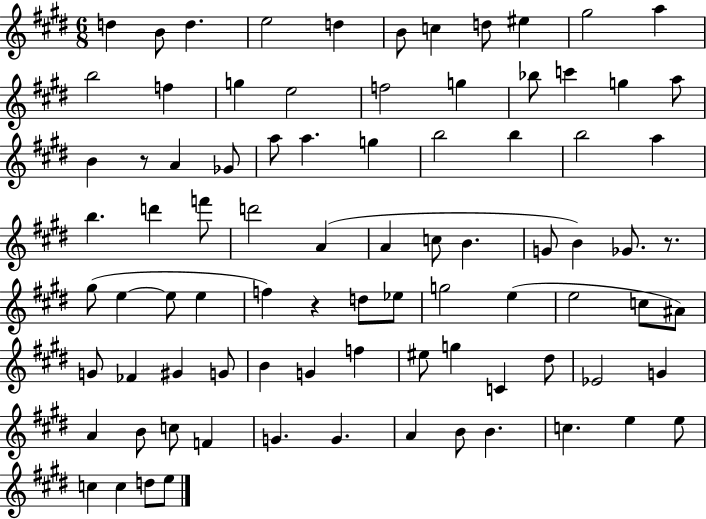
D5/q B4/e D5/q. E5/h D5/q B4/e C5/q D5/e E#5/q G#5/h A5/q B5/h F5/q G5/q E5/h F5/h G5/q Bb5/e C6/q G5/q A5/e B4/q R/e A4/q Gb4/e A5/e A5/q. G5/q B5/h B5/q B5/h A5/q B5/q. D6/q F6/e D6/h A4/q A4/q C5/e B4/q. G4/e B4/q Gb4/e. R/e. G#5/e E5/q E5/e E5/q F5/q R/q D5/e Eb5/e G5/h E5/q E5/h C5/e A#4/e G4/e Fb4/q G#4/q G4/e B4/q G4/q F5/q E#5/e G5/q C4/q D#5/e Eb4/h G4/q A4/q B4/e C5/e F4/q G4/q. G4/q. A4/q B4/e B4/q. C5/q. E5/q E5/e C5/q C5/q D5/e E5/e